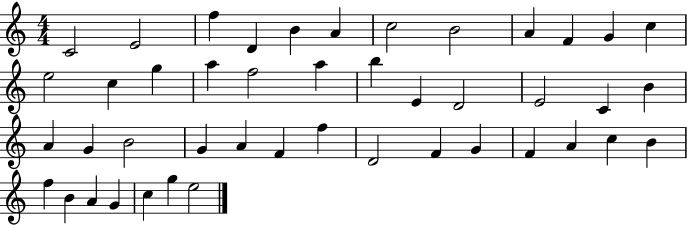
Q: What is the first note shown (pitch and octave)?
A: C4